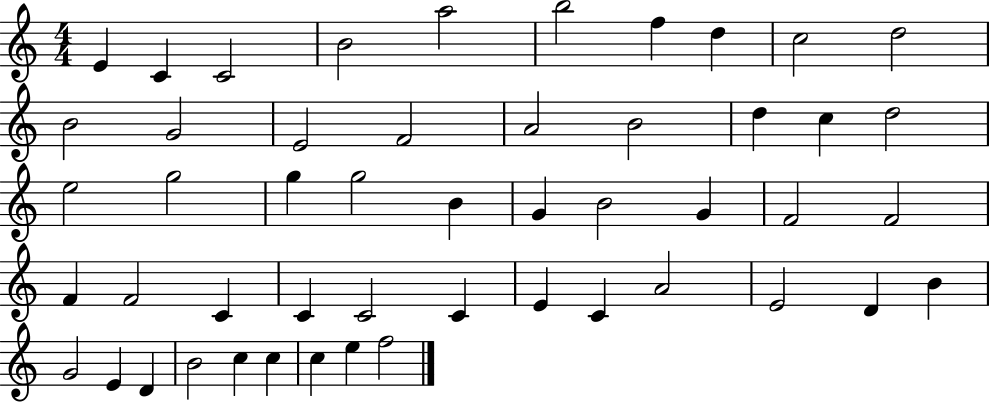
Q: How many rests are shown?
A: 0